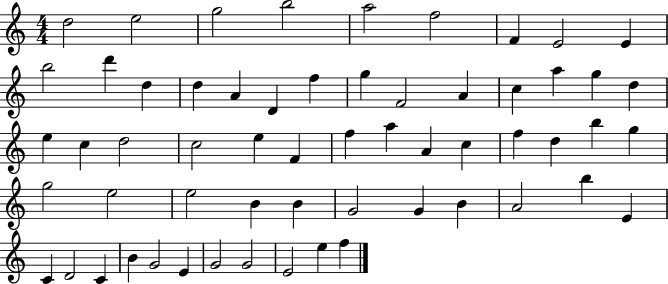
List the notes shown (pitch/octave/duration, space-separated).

D5/h E5/h G5/h B5/h A5/h F5/h F4/q E4/h E4/q B5/h D6/q D5/q D5/q A4/q D4/q F5/q G5/q F4/h A4/q C5/q A5/q G5/q D5/q E5/q C5/q D5/h C5/h E5/q F4/q F5/q A5/q A4/q C5/q F5/q D5/q B5/q G5/q G5/h E5/h E5/h B4/q B4/q G4/h G4/q B4/q A4/h B5/q E4/q C4/q D4/h C4/q B4/q G4/h E4/q G4/h G4/h E4/h E5/q F5/q